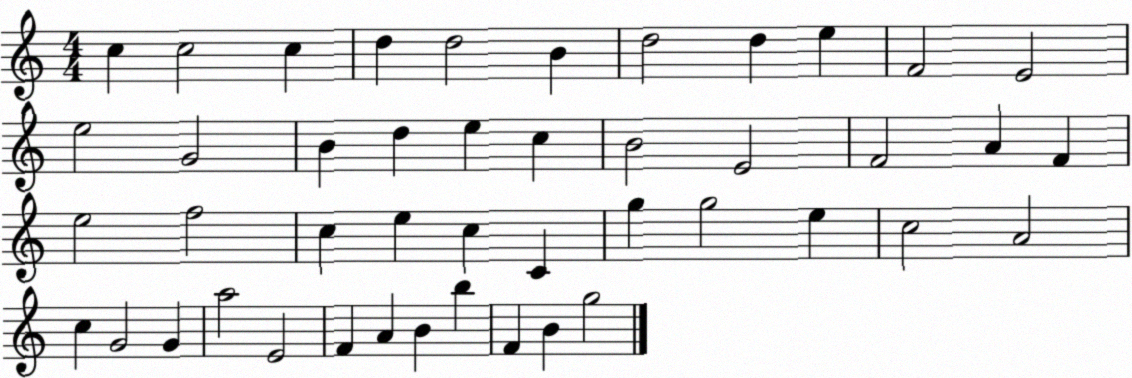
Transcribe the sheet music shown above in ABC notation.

X:1
T:
M:4/4
L:1/8
K:C
c2 c4 c2 | d2 d4 B2 | d4 d2 e2 | F4 E4 |
e4 G4 | B2 d2 e2 c2 | B4 E4 | F4 A2 F2 |
e4 f4 | c2 e2 c2 C2 | g2 g4 e2 | c4 A4 |
c2 G4 G2 | a4 E4 | F2 A2 B2 b2 | F2 B2 g4 |]